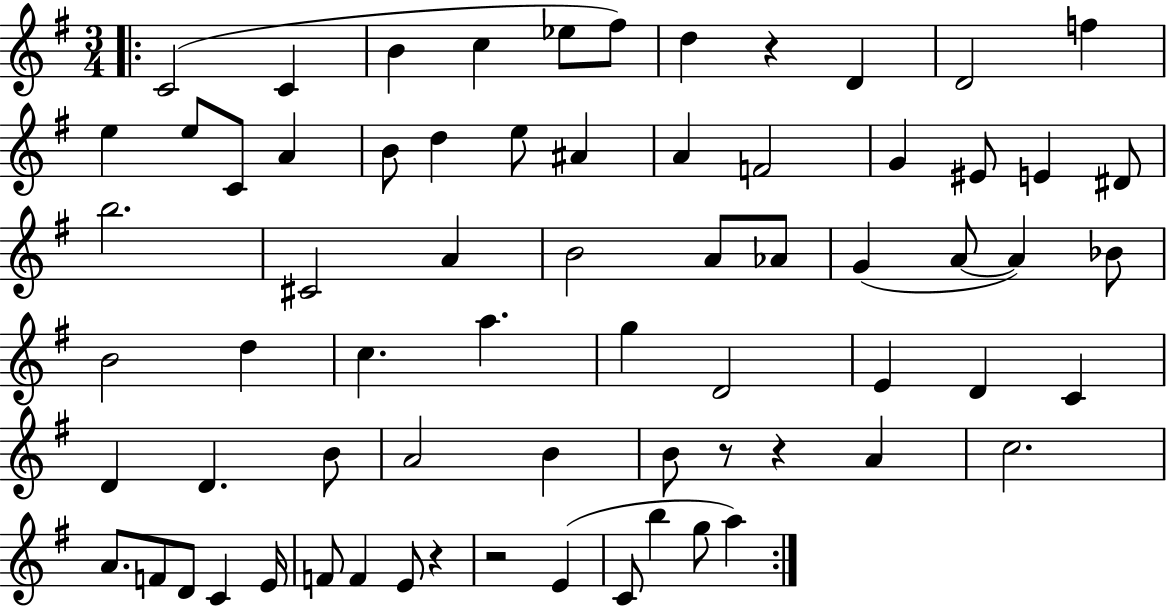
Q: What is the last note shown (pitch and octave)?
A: A5